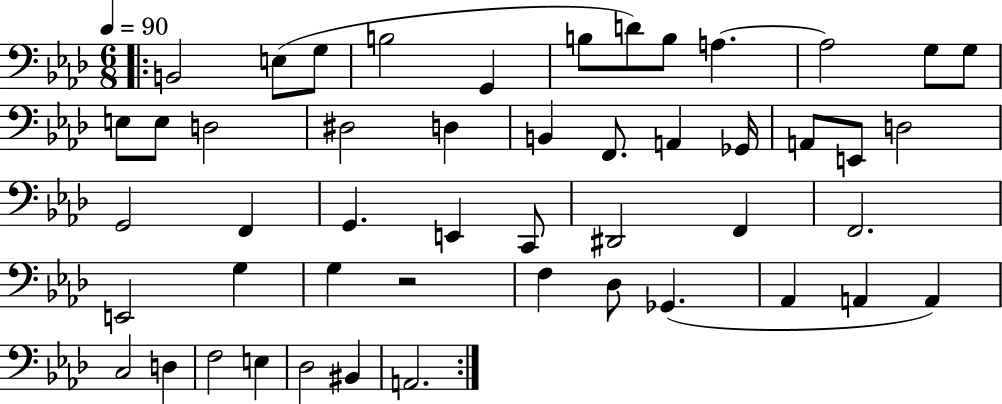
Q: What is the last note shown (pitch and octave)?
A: A2